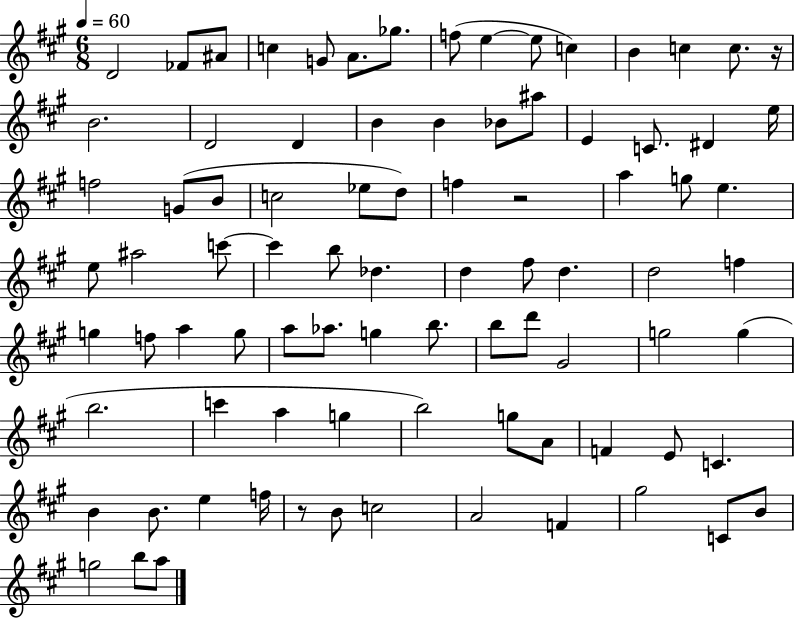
D4/h Fb4/e A#4/e C5/q G4/e A4/e. Gb5/e. F5/e E5/q E5/e C5/q B4/q C5/q C5/e. R/s B4/h. D4/h D4/q B4/q B4/q Bb4/e A#5/e E4/q C4/e. D#4/q E5/s F5/h G4/e B4/e C5/h Eb5/e D5/e F5/q R/h A5/q G5/e E5/q. E5/e A#5/h C6/e C6/q B5/e Db5/q. D5/q F#5/e D5/q. D5/h F5/q G5/q F5/e A5/q G5/e A5/e Ab5/e. G5/q B5/e. B5/e D6/e G#4/h G5/h G5/q B5/h. C6/q A5/q G5/q B5/h G5/e A4/e F4/q E4/e C4/q. B4/q B4/e. E5/q F5/s R/e B4/e C5/h A4/h F4/q G#5/h C4/e B4/e G5/h B5/e A5/e